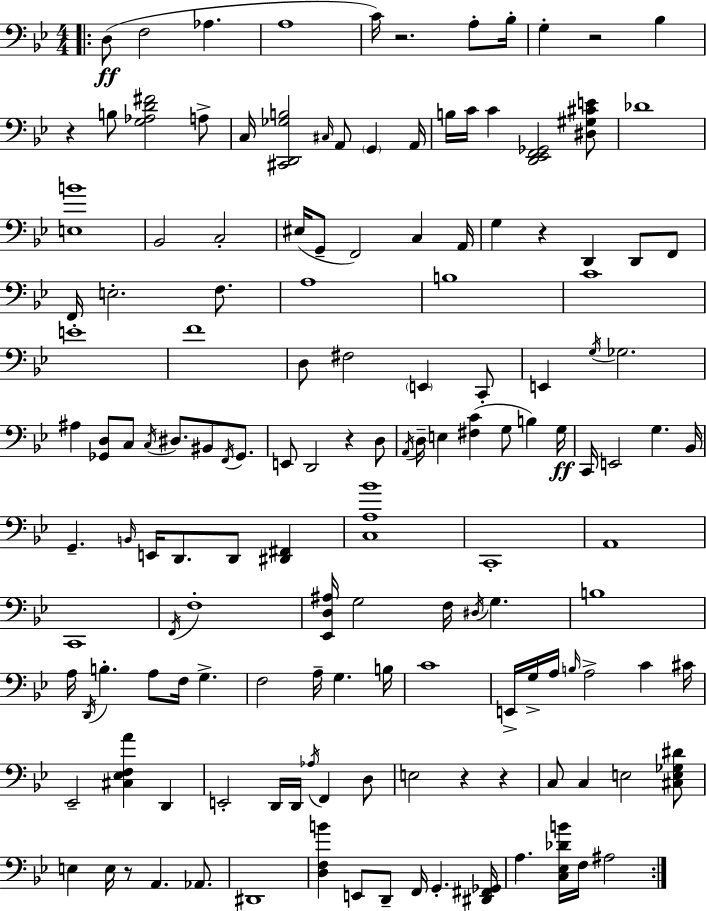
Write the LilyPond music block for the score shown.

{
  \clef bass
  \numericTimeSignature
  \time 4/4
  \key g \minor
  \repeat volta 2 { \bar ".|:" d8(\ff f2 aes4. | a1 | c'16) r2. a8-. bes16-. | g4-. r2 bes4 | \break r4 b8 <g aes d' fis'>2 a8-> | c16 <cis, d, ges b>2 \grace { cis16 } a,8 \parenthesize g,4 a,16 | b16 c'16 c'4 <d, ees, f, ges,>2 <dis gis cis' e'>8 | des'1 | \break <e b'>1 | bes,2 c2-. | eis16( g,8-- f,2) c4 a,16 | g4 r4 d,4 d,8 f,8 | \break f,16 e2.-. f8. | a1 | b1 | c'1 | \break e'1-. | f'1 | d8 fis2 \parenthesize e,4 c,8-. | e,4 \acciaccatura { g16 } ges2. | \break ais4 <ges, d>8 c8 \acciaccatura { c16 } dis8. bis,8 \acciaccatura { f,16 } ges,8. | e,8 d,2 r4 d8 | \acciaccatura { a,16 } d16-- e4 <fis c'>4( g8 b4) g16\ff | c,16 e,2 g4. bes,16 | \break g,4.-- \grace { b,16 } e,16 d,8. d,8 <dis, fis,>4 | <c a bes'>1 | c,1-. | a,1 | \break c,1 | \acciaccatura { f,16 } f1-. | <ees, d ais>16 g2 f16 \acciaccatura { dis16 } g4. | b1 | \break a16 \acciaccatura { d,16 } b4.-. a8 f16 g4.-> | f2 a16-- g4. b16 | c'1 | e,16-> g16-> a16 \grace { b16 } a2-> c'4 cis'16 | \break ees,2-- <cis ees f a'>4 d,4 | e,2-. d,16 d,16 \acciaccatura { aes16 } f,4 d8 | e2 r4 r4 | c8 c4 e2 <cis e ges dis'>8 | \break e4 e16 r8 a,4. aes,8. | dis,1 | <d f b'>4 e,8 d,8-- f,16 g,4.-. <dis, fis, ges,>16 | a4. <c ees des' b'>16 f16 ais2 | \break }
}